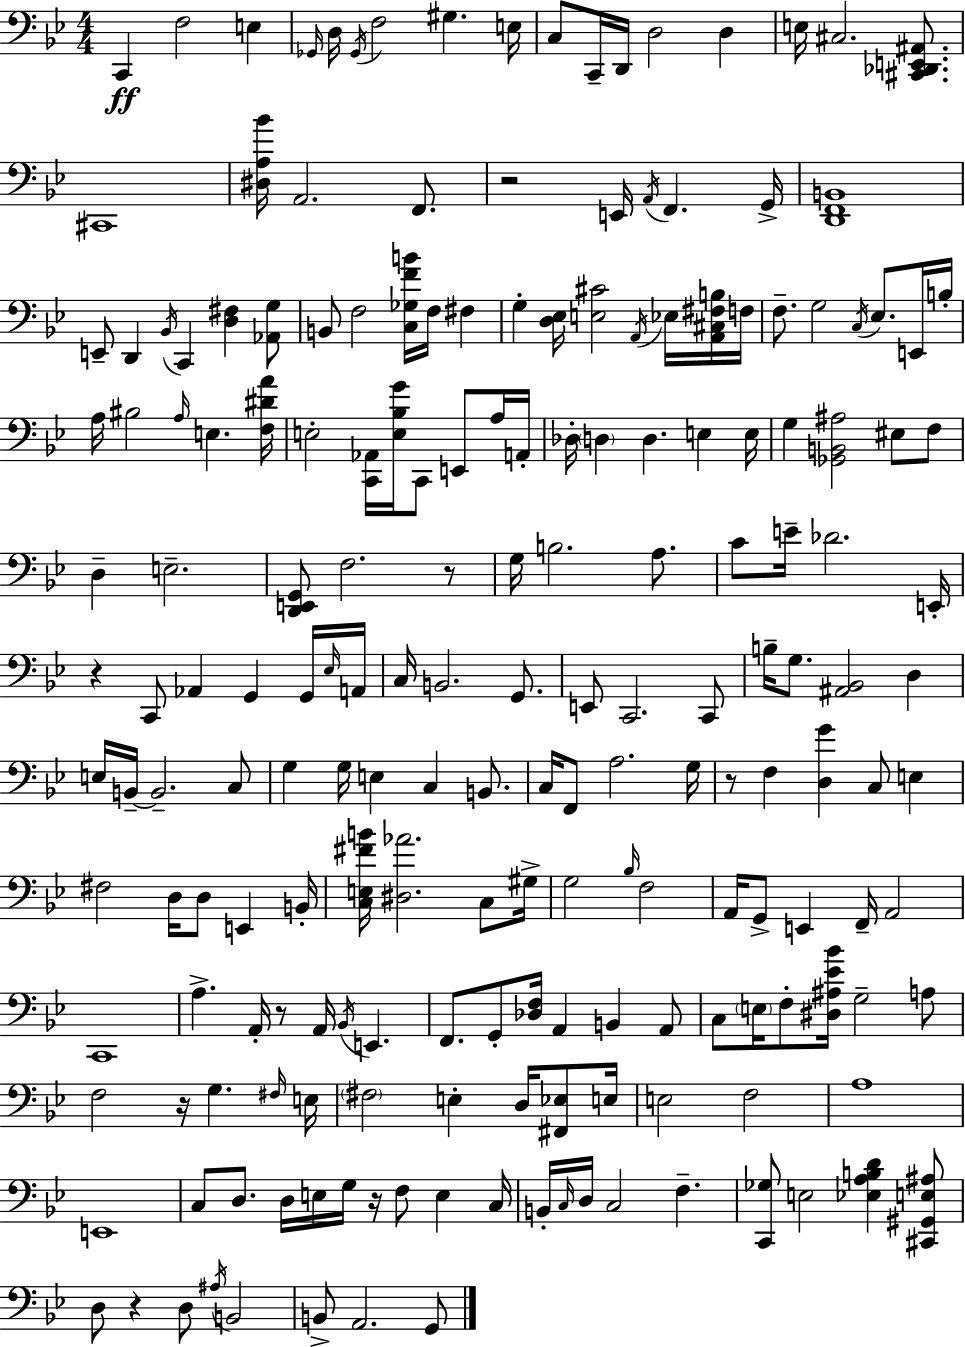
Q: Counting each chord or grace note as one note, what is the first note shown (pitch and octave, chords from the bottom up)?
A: C2